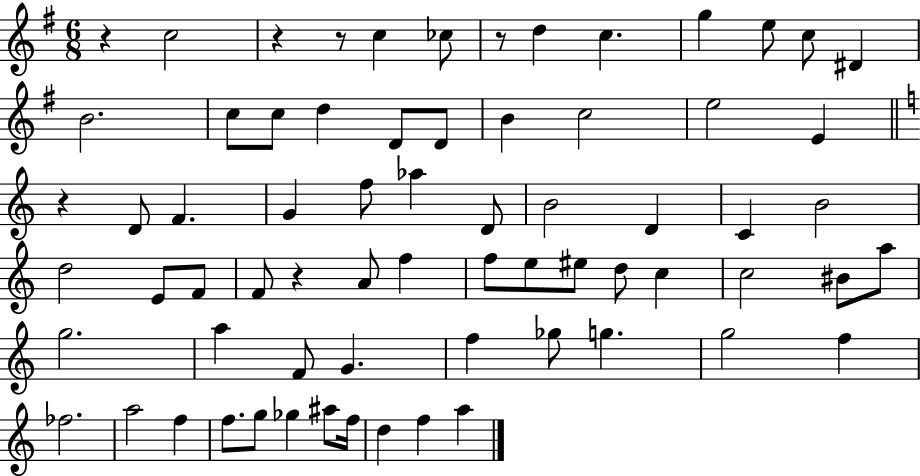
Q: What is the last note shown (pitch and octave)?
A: A5